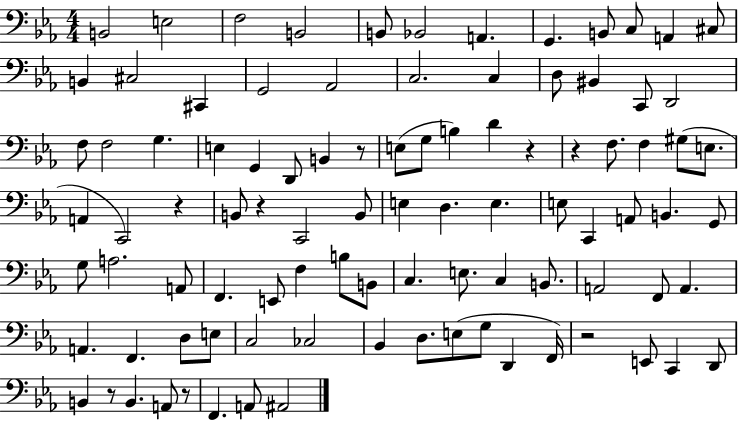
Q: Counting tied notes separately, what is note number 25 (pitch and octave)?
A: F3